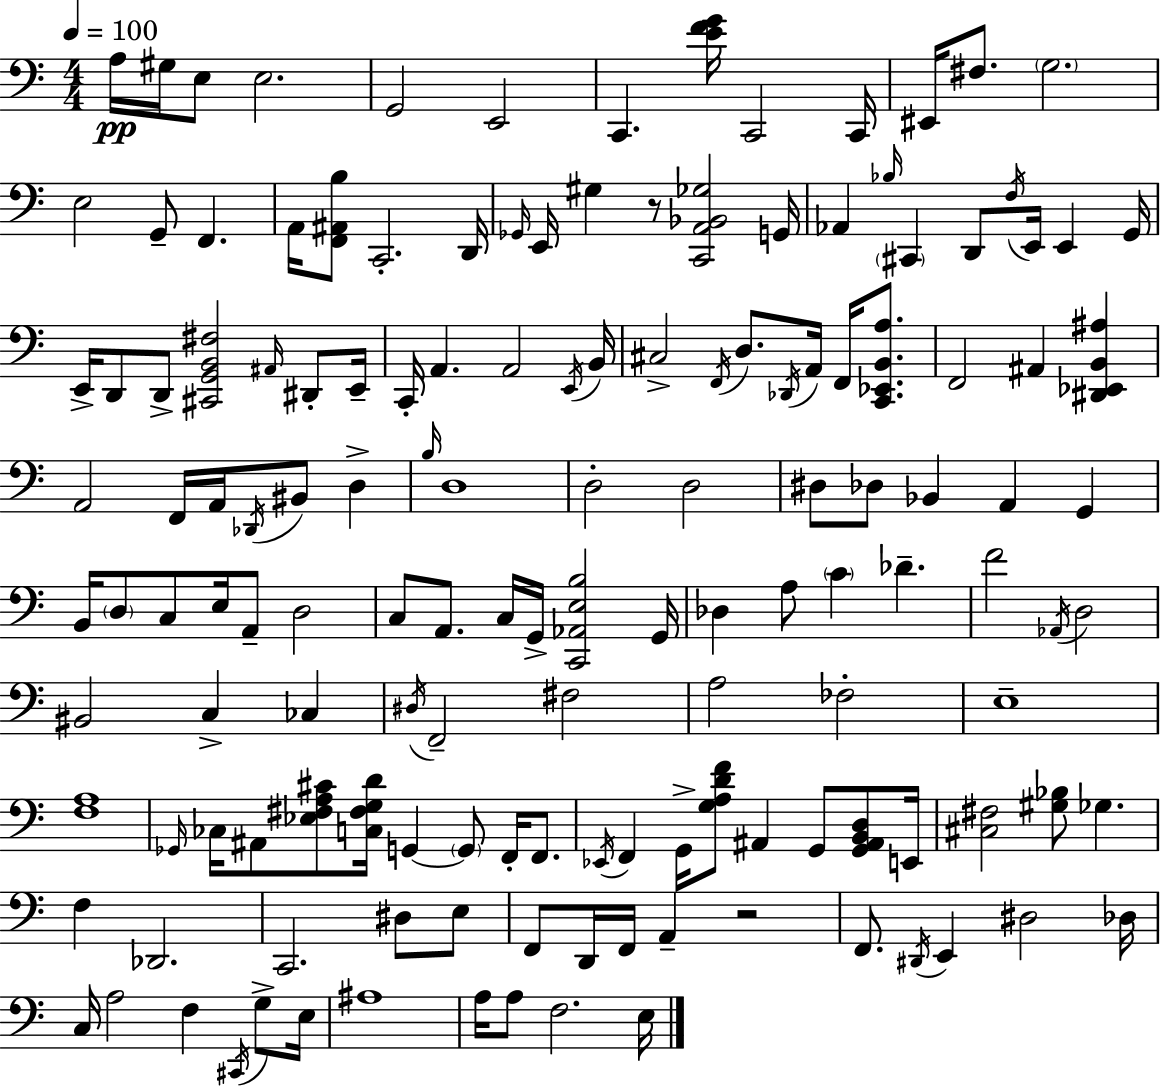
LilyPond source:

{
  \clef bass
  \numericTimeSignature
  \time 4/4
  \key c \major
  \tempo 4 = 100
  a16\pp gis16 e8 e2. | g,2 e,2 | c,4. <e' f' g'>16 c,2 c,16 | eis,16 fis8. \parenthesize g2. | \break e2 g,8-- f,4. | a,16 <f, ais, b>8 c,2.-. d,16 | \grace { ges,16 } e,16 gis4 r8 <c, a, bes, ges>2 g,16 | aes,4 \grace { bes16 } \parenthesize cis,4 d,8 \acciaccatura { f16 } e,16 e,4 g,16 | \break e,16-> d,8 d,8-> <cis, g, b, fis>2 \grace { ais,16 } dis,8-. e,16-- | c,16-. a,4. a,2 \acciaccatura { e,16 } b,16 | cis2-> \acciaccatura { f,16 } d8. \acciaccatura { des,16 } a,16 f,16 <c, ees, b, a>8. | f,2 ais,4 <dis, ees, b, ais>4 | \break a,2 f,16 a,16 \acciaccatura { des,16 } bis,8 d4-> | \grace { b16 } d1 | d2-. d2 | dis8 des8 bes,4 a,4 g,4 | \break b,16 \parenthesize d8 c8 e16 a,8-- d2 | c8 a,8. c16 g,16-> <c, aes, e b>2 g,16 | des4 a8 \parenthesize c'4 des'4.-- | f'2 \acciaccatura { aes,16 } d2 | \break bis,2 c4-> ces4 | \acciaccatura { dis16 } f,2-- fis2 | a2 fes2-. | e1-- | \break <f a>1 | \grace { ges,16 } ces16 ais,8 <ees fis a cis'>8 <c fis g d'>16 g,4~ \parenthesize g,8 f,16-. f,8. | \acciaccatura { ees,16 } f,4 g,16-> <g a d' f'>8 ais,4 g,8 <g, ais, b, d>8 e,16 | <cis fis>2 <gis bes>8 ges4. | \break f4 des,2. | c,2. dis8 e8 | f,8 d,16 f,16 a,4-- r2 | f,8. \acciaccatura { dis,16 } e,4 dis2 des16 | \break c16 a2 f4 \acciaccatura { cis,16 } g8-> e16 | ais1 | a16 a8 f2. e16 | \bar "|."
}